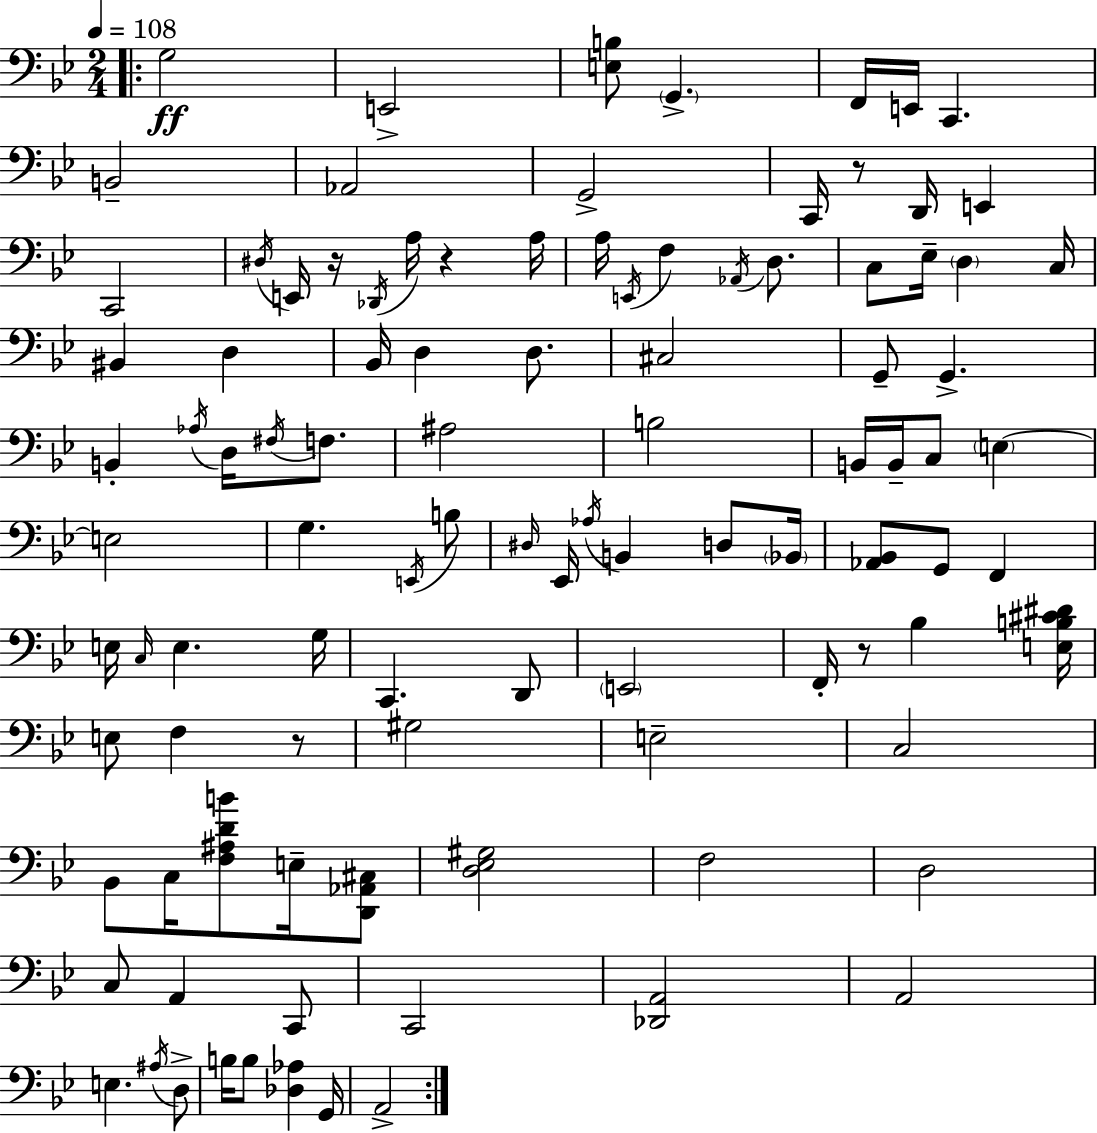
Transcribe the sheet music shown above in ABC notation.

X:1
T:
M:2/4
L:1/8
Q:1/4=108
K:Bb clef=bass
|: !ff!G,4 | !accent!=E,,4 | [=E,=B,] !accent!G,,3 | F,,/2 =E,,/2 C,,3 |
!tenuto!=B,,4 | _A,,4 | !accent!G,,4 | C,,/2 z D,,/2 =E,,2 |
C,,4 | {/^D,/2} =E,,/2 z/2 {/_D,,/2} A,/2 z2 A,/2 | A,/2 {/=E,,/2} F,2 {/_A,,/2} D,3/2 | C, !tenuto!E,/2 D,2 C,/2 |
^B,,2 D,2 | B,,/2 D,2 D,3/2 | ^C,4 | !tenuto!G,, !accent!G,,3 |
.=B,,2 {/_A,/2} D,/2 {/^F,/2} =F,3/2 | ^A,4 | =B,4 | =B,,/2 !tenuto!=B,,/2 C, =E,2- |
=E,4 | G,3 {/=E,,/2} =B, | {^D,/2} E,,/2 {/_A,/2} =B,,2 =D, _B,,/2 | [_A,,B,,] G,, F,,2 |
=E,/2 {C,/2} =E,3 G,/2 | C,,3 D,, | =E,,4 | .F,,/2 z B,2 [=E,=B,^C^D]/2 |
=E, F,2 z | ^G,4 | !tenuto!=E,4 | C,4 |
B,, C,/2 [F,^A,D=B] !tenuto!=E,/2 [D,,_A,,^C,] | [D,E,^G,]4 | F,4 | D,4 |
C, A,,2 C,, | C,,4 | [_D,,A,,]4 | A,,4 |
=E,3 {/^A,/2} !accent!D, | =B,/2 =B, [_D,_A,]2 G,,/2 | !accent!A,,4 :|